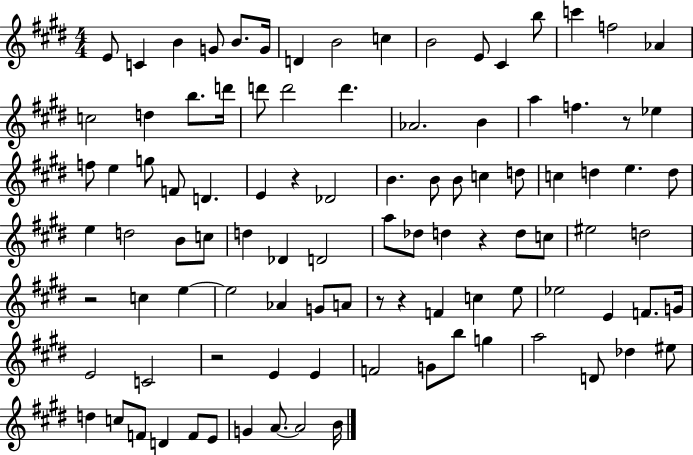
{
  \clef treble
  \numericTimeSignature
  \time 4/4
  \key e \major
  e'8 c'4 b'4 g'8 b'8. g'16 | d'4 b'2 c''4 | b'2 e'8 cis'4 b''8 | c'''4 f''2 aes'4 | \break c''2 d''4 b''8. d'''16 | d'''8 d'''2 d'''4. | aes'2. b'4 | a''4 f''4. r8 ees''4 | \break f''8 e''4 g''8 f'8 d'4. | e'4 r4 des'2 | b'4. b'8 b'8 c''4 d''8 | c''4 d''4 e''4. d''8 | \break e''4 d''2 b'8 c''8 | d''4 des'4 d'2 | a''8 des''8 d''4 r4 d''8 c''8 | eis''2 d''2 | \break r2 c''4 e''4~ | e''2 aes'4 g'8 a'8 | r8 r4 f'4 c''4 e''8 | ees''2 e'4 f'8. g'16 | \break e'2 c'2 | r2 e'4 e'4 | f'2 g'8 b''8 g''4 | a''2 d'8 des''4 eis''8 | \break d''4 c''8 f'8 d'4 f'8 e'8 | g'4 a'8.~ a'2 b'16 | \bar "|."
}